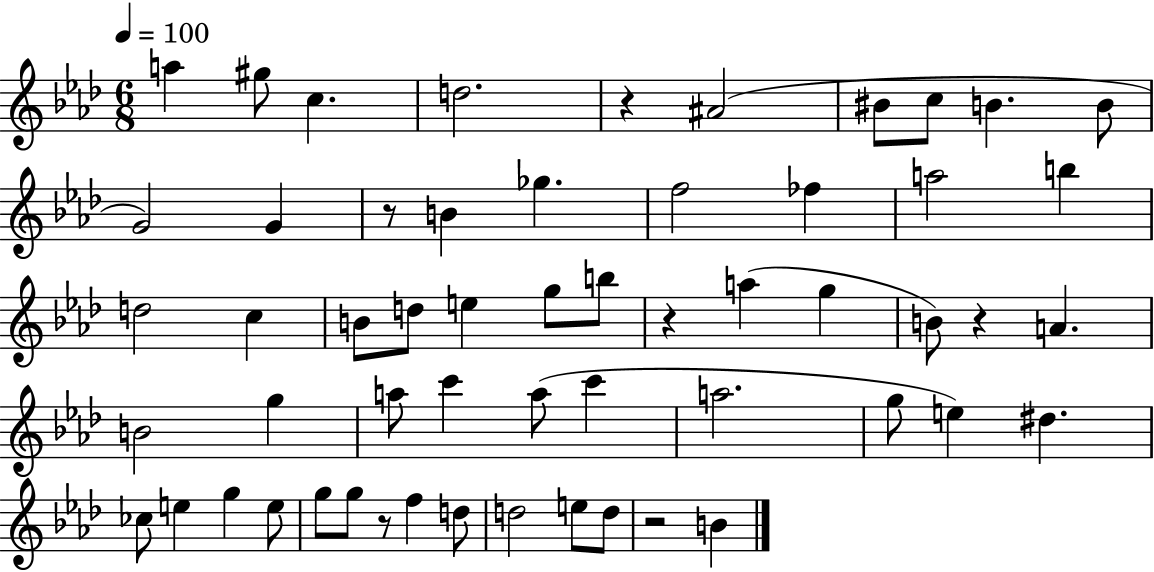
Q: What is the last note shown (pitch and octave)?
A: B4